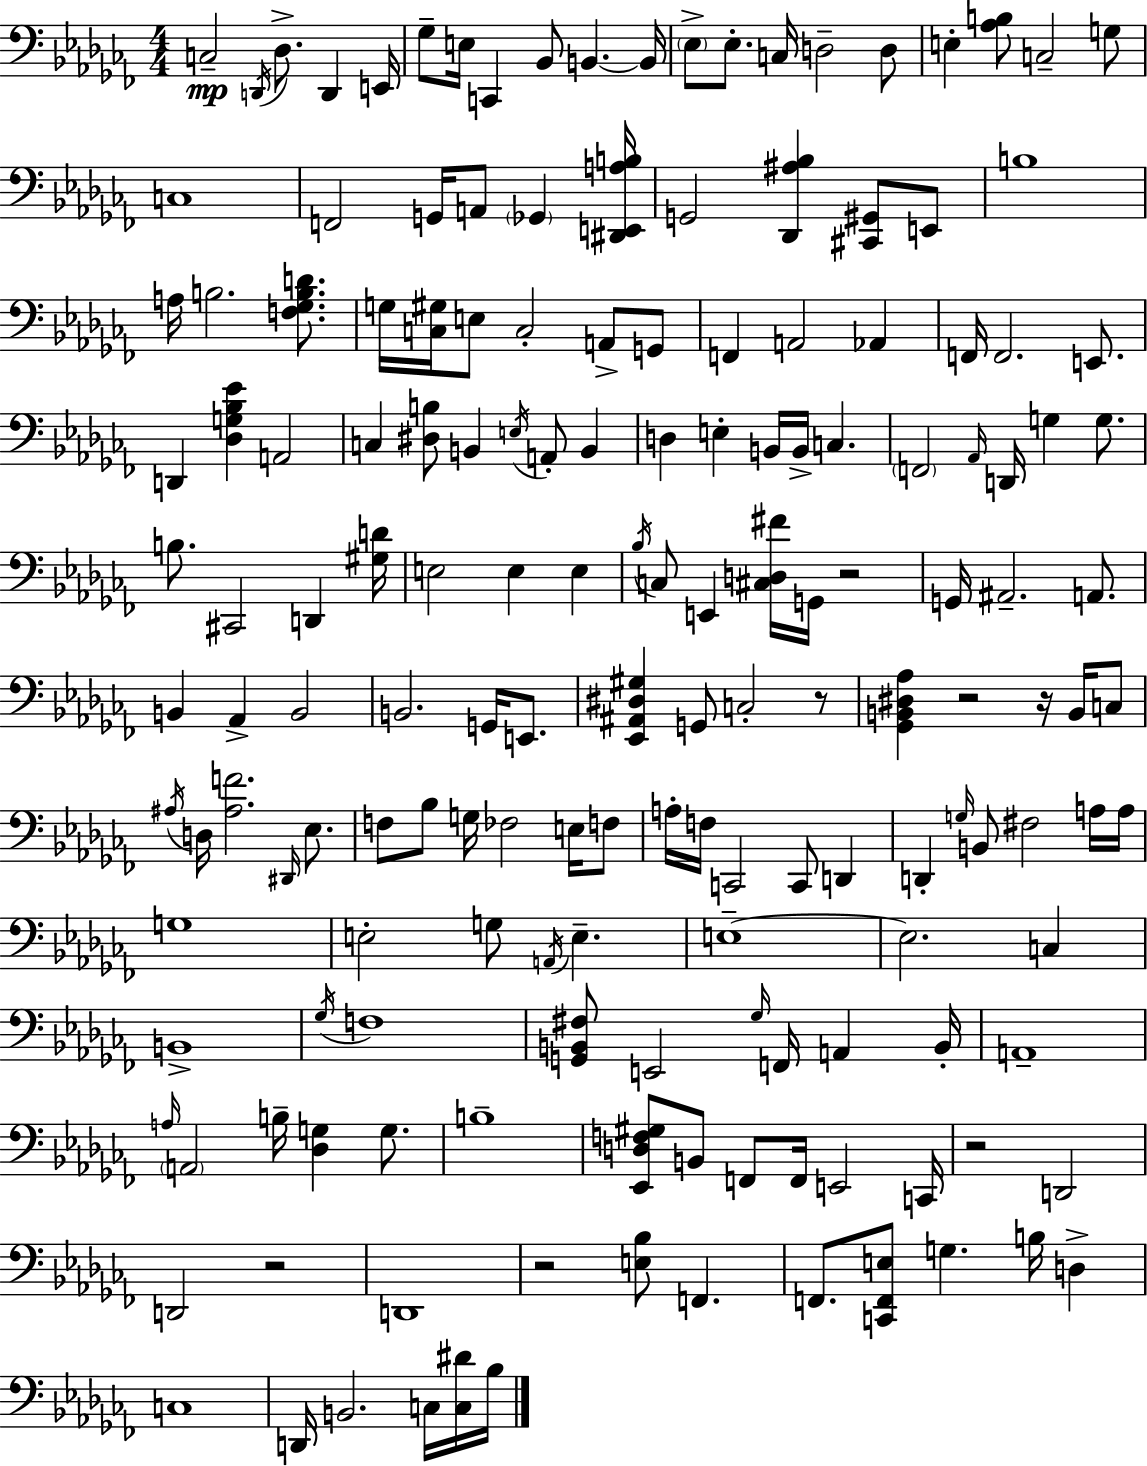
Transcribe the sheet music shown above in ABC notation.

X:1
T:
M:4/4
L:1/8
K:Abm clef=bass
!mp!!tenuto!=C,4 {/=D,,/2} !accent!_D,3/2 =D,,2 =E,,/2 | !tenuto!G, =E,/2 =C,,2 B,, =B,,3- =B,,/2 | !accent!E, .E,3/2 =C,/2 !tenuto!=D,4 =D, | .=E,2 [A,=B,] !tenuto!=C,4 =G, |
=C,8 | =F,,4 =G,,/2 =A,, _G,,2 [^D,,=E,,=A,=B,]/2 | =G,,4 [D,,^A,B,]2 [^C,,^G,,] =E,, | =B,8 |
=A,/2 =B,6 [=F,G,=B,=D]3/2 | =G,/2 [=C,^G,]/2 =E, .=C,4 !accent!=A,, =G,, | =F,,2 =A,,4 _A,,2 | =F,,/2 =F,,6 =E,,3/2 |
=D,,2 [_D,=G,B,E]2 =A,,4 | =C,2 [^D,=B,] =B,,2 {/=E,/2} .=A,, =B,,2 | =D,2 .=E,2 =B,,/2 !accent!=B,,/2 =C,3 | =F,,4 {A,,/2} =D,,/2 =G,2 =G,3/2 |
=B,3/2 ^C,,4 =D,,2 [^G,=D]/2 | =E,4 =E,2 =E,2 | {/B,/2} =C, =E,,2 [^C,=D,^F]/2 =G,,/2 z4 | =G,,/2 !tenuto!^A,,6 =A,,3/2 |
=B,,2 !accent!A,,2 =B,,4 | =B,,6 =G,,/2 =E,,3/2 | [E,,^A,,^D,^G,]2 =G,, .=C,4 z | [G,,=B,,^D,A,]2 z4 z/2 =B,,/2 =C, |
{/^A,/2} =D,/2 [^A,=F]6 {^D,,/2} E,3/2 | =F, B, =G,/2 _F,4 =E,/2 =F, | .=A,/2 =F,/2 =C,,4 =C,, =D,,2 | .=D,,2 {=G,/2} =B,, ^F,4 =A,/2 =A,/2 |
=G,8 | .=E,4 =G, {/=A,,/2} !tenuto!=E,3 | !tenuto!=E,8- | =E,6 =C,2 |
!accent!=B,,8 | {/G,/2} =F,8 | [=G,,=B,,^F,] =E,,4 {_G,/2} =F,,/2 =A,,2 .=B,,/2 | !tenuto!=A,,8 |
{=A,/2} =A,,4 !tenuto!=B,/2 [D,=G,]2 =G,3/2 | !tenuto!=B,8 | [E,,=D,=F,^G,] =B,, =F,, =F,,/2 =E,,4 =C,,/2 | z4 =D,,4 |
=D,,4 z4 | =D,,8 | z4 [=E,B,] =F,,3 | =F,,3/2 [=C,,=F,,=E,] =G,3 =B,/2 !accent!=D,2 |
=C,8 | =D,,/2 =B,,6 =C,/2 [=C,^D]/2 _B,/2 |]